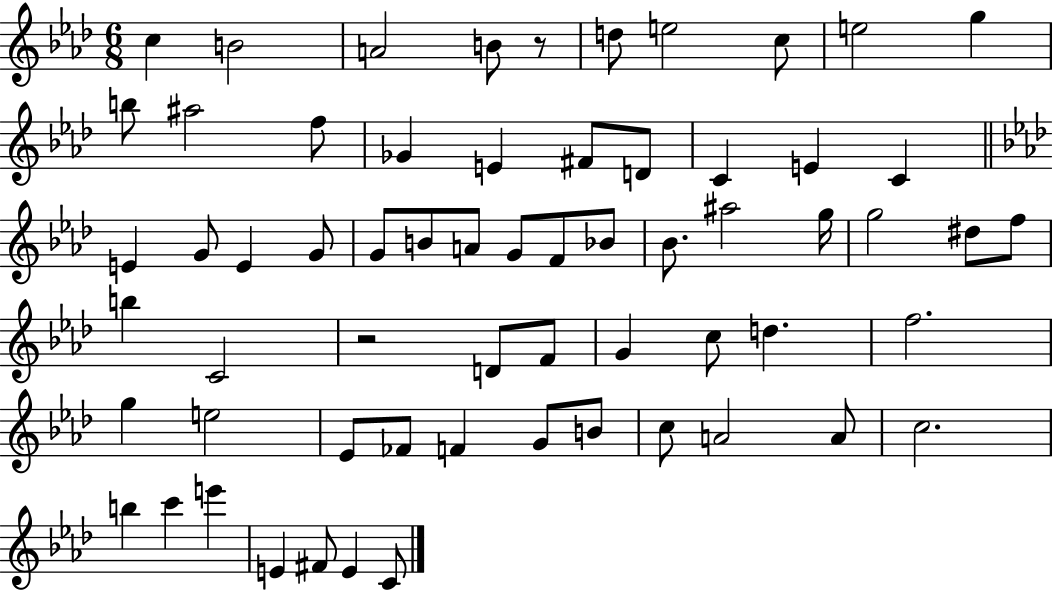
{
  \clef treble
  \numericTimeSignature
  \time 6/8
  \key aes \major
  c''4 b'2 | a'2 b'8 r8 | d''8 e''2 c''8 | e''2 g''4 | \break b''8 ais''2 f''8 | ges'4 e'4 fis'8 d'8 | c'4 e'4 c'4 | \bar "||" \break \key aes \major e'4 g'8 e'4 g'8 | g'8 b'8 a'8 g'8 f'8 bes'8 | bes'8. ais''2 g''16 | g''2 dis''8 f''8 | \break b''4 c'2 | r2 d'8 f'8 | g'4 c''8 d''4. | f''2. | \break g''4 e''2 | ees'8 fes'8 f'4 g'8 b'8 | c''8 a'2 a'8 | c''2. | \break b''4 c'''4 e'''4 | e'4 fis'8 e'4 c'8 | \bar "|."
}